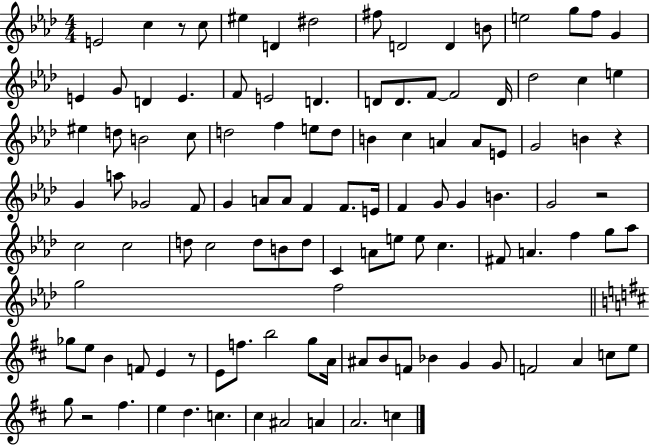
{
  \clef treble
  \numericTimeSignature
  \time 4/4
  \key aes \major
  e'2 c''4 r8 c''8 | eis''4 d'4 dis''2 | fis''8 d'2 d'4 b'8 | e''2 g''8 f''8 g'4 | \break e'4 g'8 d'4 e'4. | f'8 e'2 d'4. | d'8 d'8. f'8~ f'2 d'16 | des''2 c''4 e''4 | \break eis''4 d''8 b'2 c''8 | d''2 f''4 e''8 d''8 | b'4 c''4 a'4 a'8 e'8 | g'2 b'4 r4 | \break g'4 a''8 ges'2 f'8 | g'4 a'8 a'8 f'4 f'8. e'16 | f'4 g'8 g'4 b'4. | g'2 r2 | \break c''2 c''2 | d''8 c''2 d''8 b'8 d''8 | c'4 a'8 e''8 e''8 c''4. | fis'8 a'4. f''4 g''8 aes''8 | \break g''2 f''2 | \bar "||" \break \key b \minor ges''8 e''8 b'4 f'8 e'4 r8 | e'8 f''8. b''2 g''8 a'16 | ais'8 b'8 f'8 bes'4 g'4 g'8 | f'2 a'4 c''8 e''8 | \break g''8 r2 fis''4. | e''4 d''4. c''4. | cis''4 ais'2 a'4 | a'2. c''4 | \break \bar "|."
}